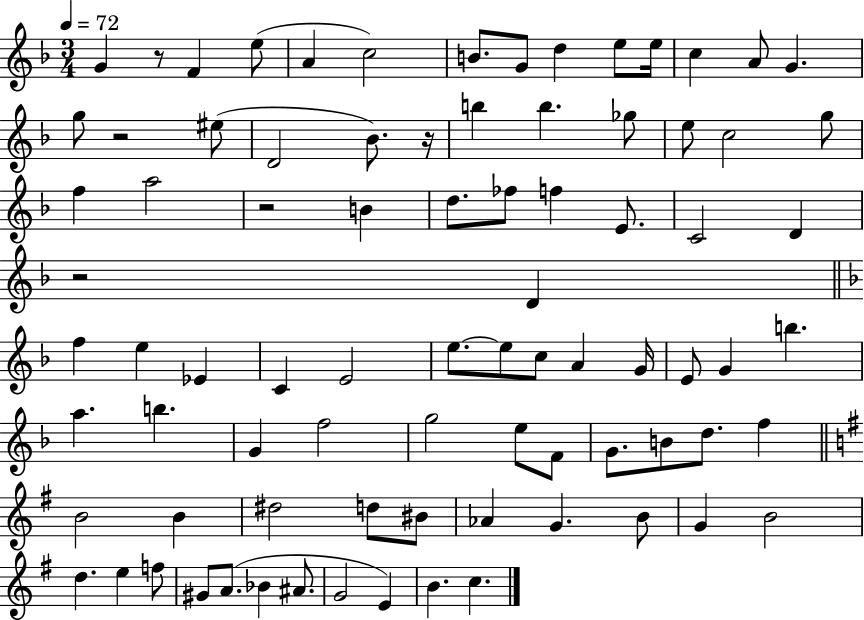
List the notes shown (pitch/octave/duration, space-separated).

G4/q R/e F4/q E5/e A4/q C5/h B4/e. G4/e D5/q E5/e E5/s C5/q A4/e G4/q. G5/e R/h E#5/e D4/h Bb4/e. R/s B5/q B5/q. Gb5/e E5/e C5/h G5/e F5/q A5/h R/h B4/q D5/e. Fb5/e F5/q E4/e. C4/h D4/q R/h D4/q F5/q E5/q Eb4/q C4/q E4/h E5/e. E5/e C5/e A4/q G4/s E4/e G4/q B5/q. A5/q. B5/q. G4/q F5/h G5/h E5/e F4/e G4/e. B4/e D5/e. F5/q B4/h B4/q D#5/h D5/e B#4/e Ab4/q G4/q. B4/e G4/q B4/h D5/q. E5/q F5/e G#4/e A4/e. Bb4/q A#4/e. G4/h E4/q B4/q. C5/q.